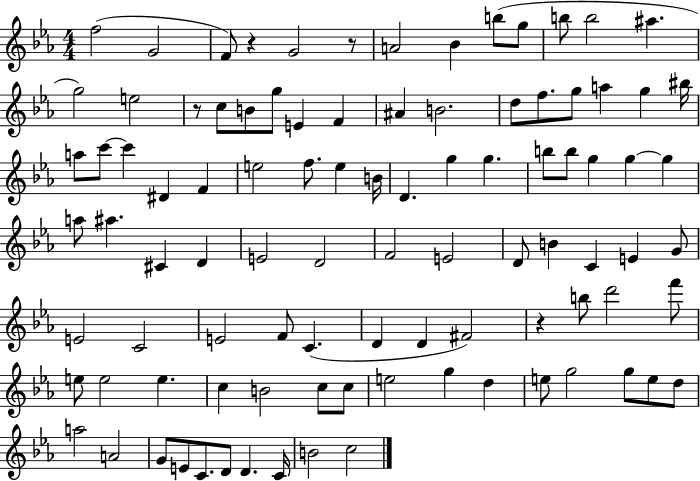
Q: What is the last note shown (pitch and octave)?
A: C5